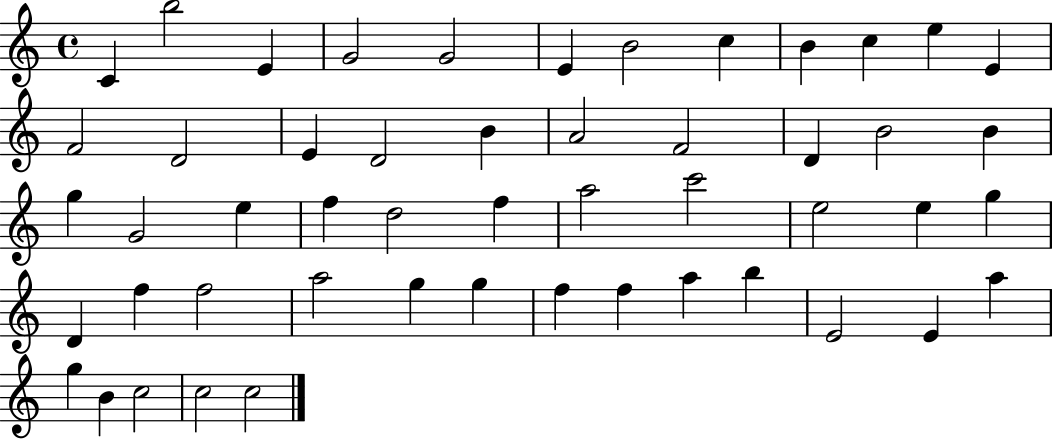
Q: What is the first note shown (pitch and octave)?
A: C4